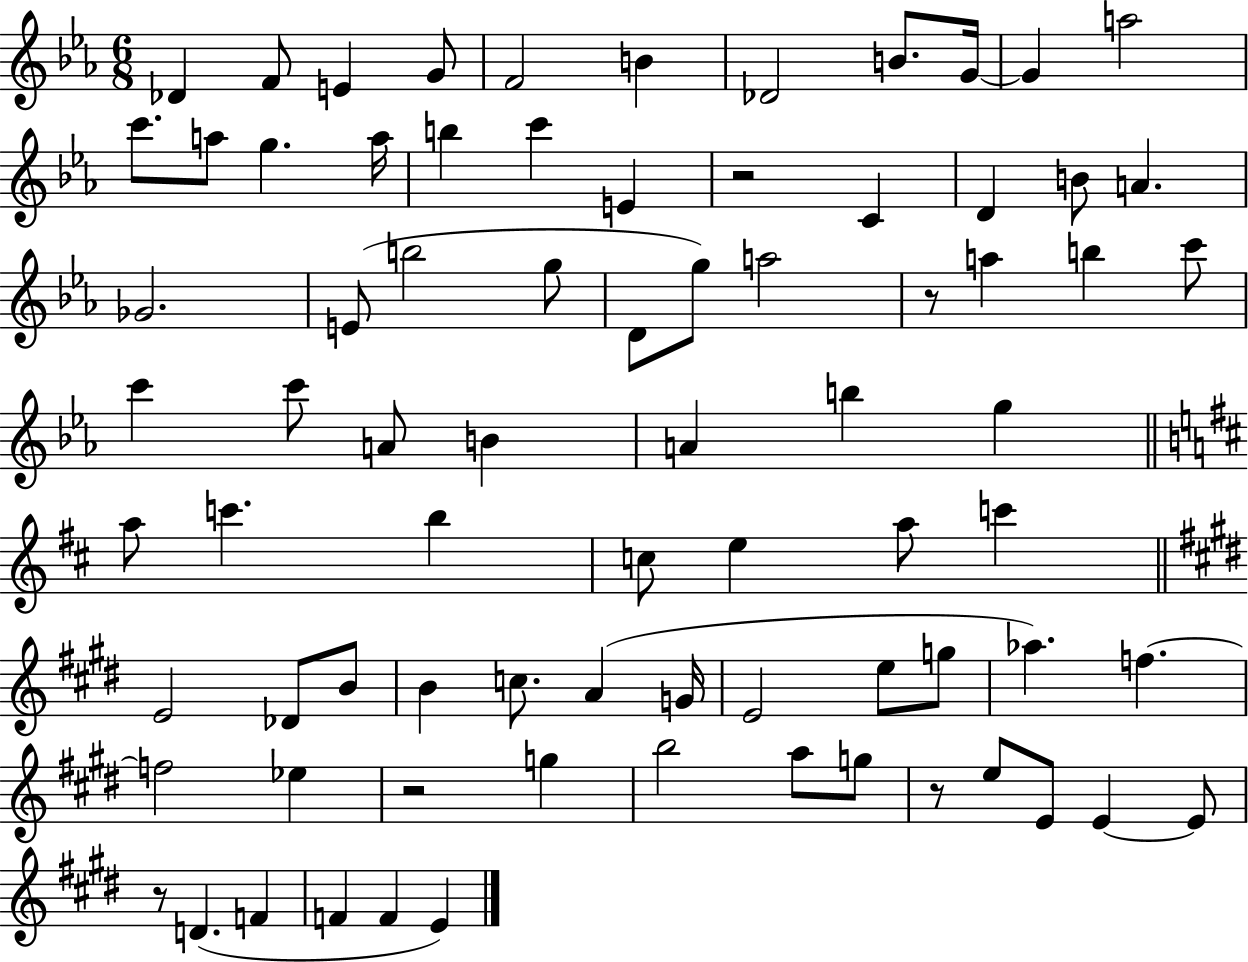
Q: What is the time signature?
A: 6/8